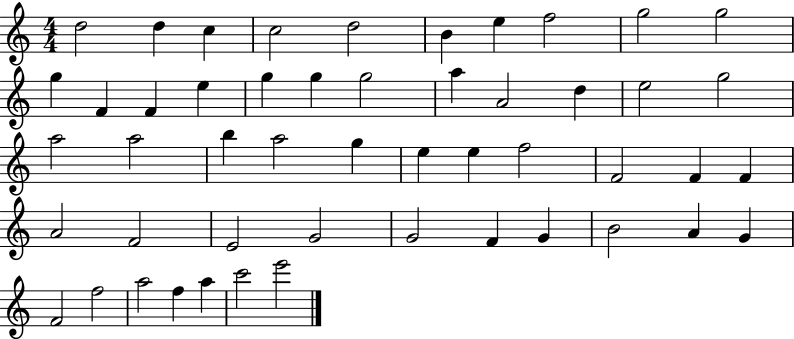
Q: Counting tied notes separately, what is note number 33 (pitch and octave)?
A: F4